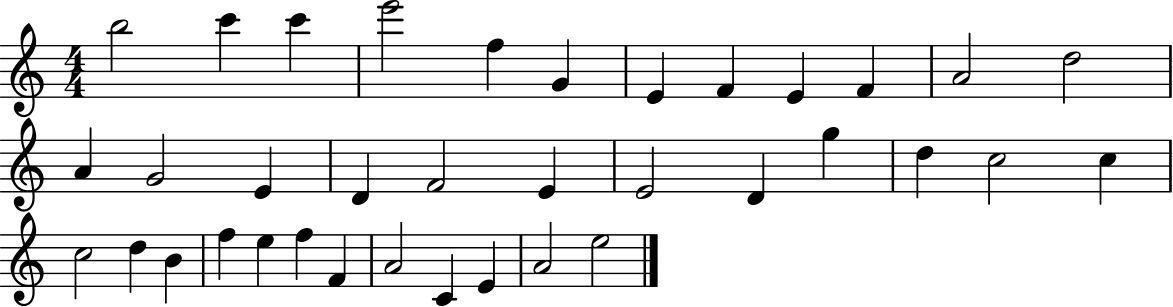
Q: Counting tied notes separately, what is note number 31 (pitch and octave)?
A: F4